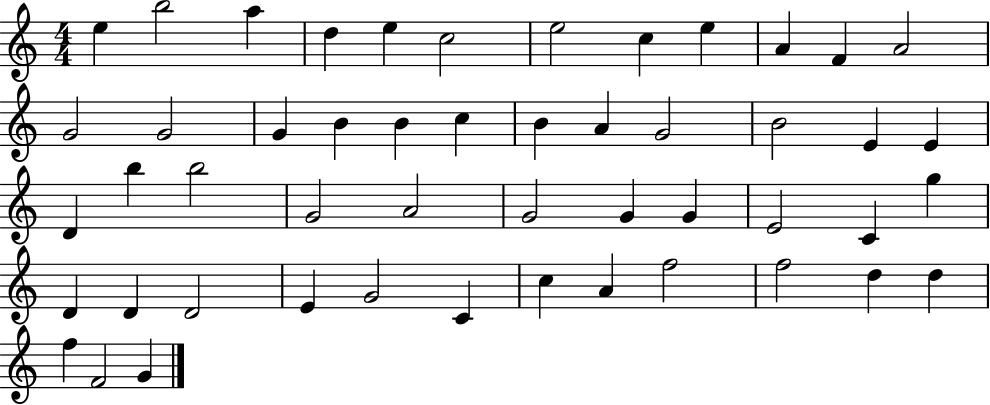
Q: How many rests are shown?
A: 0